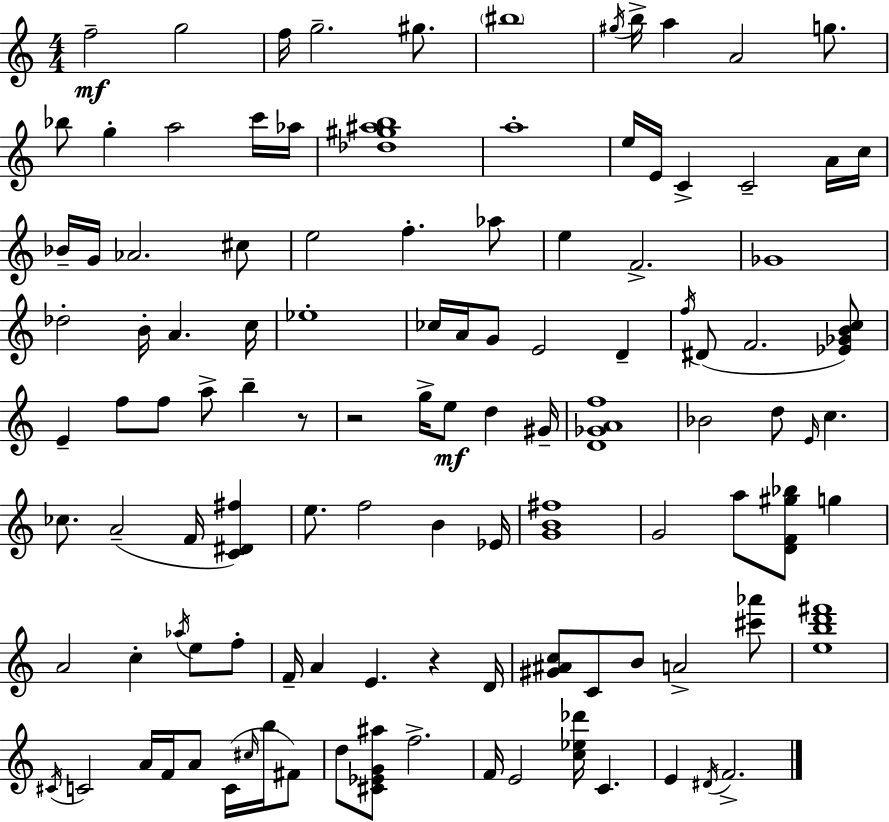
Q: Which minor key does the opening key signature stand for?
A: A minor